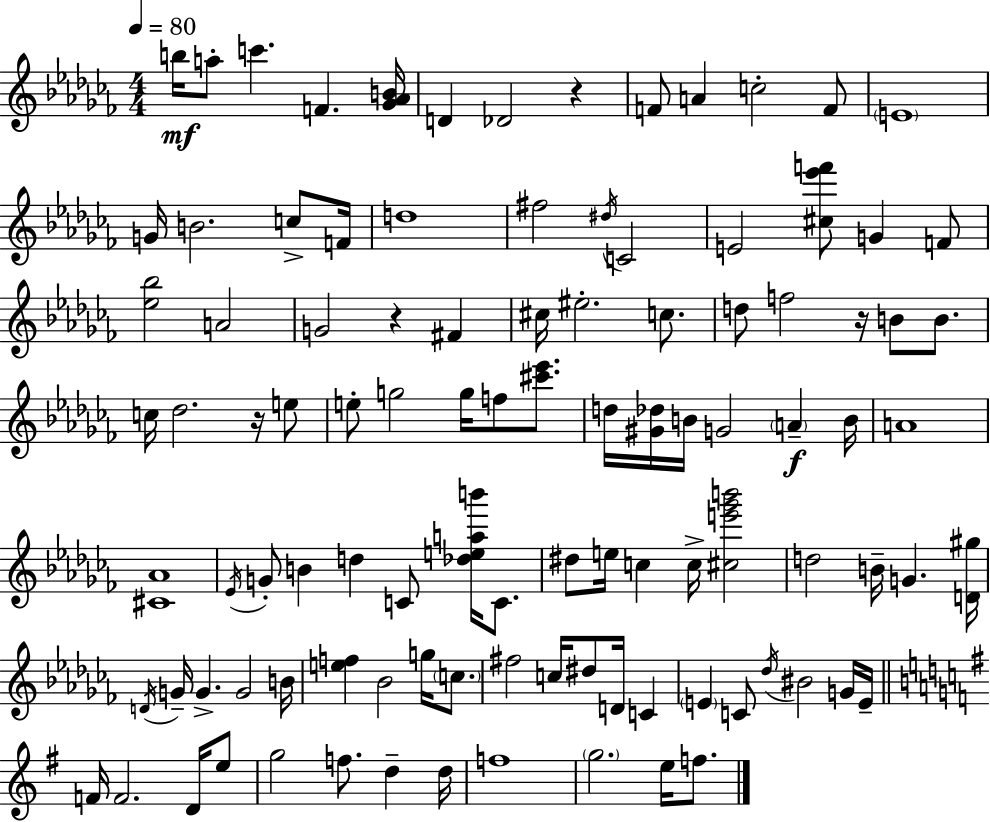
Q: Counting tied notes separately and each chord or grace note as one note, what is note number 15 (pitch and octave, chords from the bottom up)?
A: C5